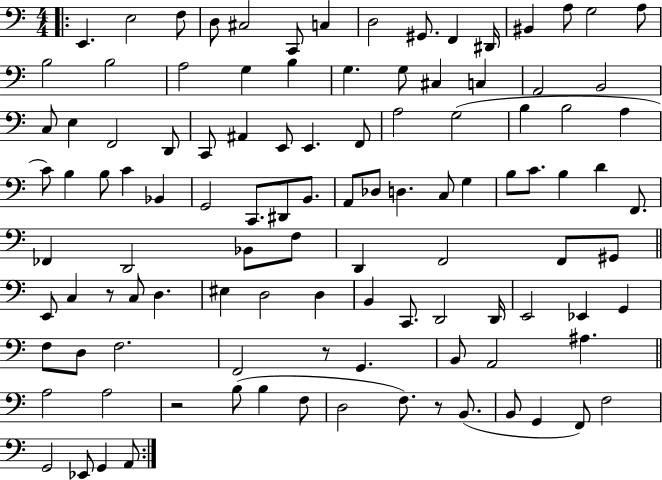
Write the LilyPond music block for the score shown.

{
  \clef bass
  \numericTimeSignature
  \time 4/4
  \key c \major
  \repeat volta 2 { \bar ".|:" e,4. e2 f8 | d8 cis2 c,8 c4 | d2 gis,8. f,4 dis,16 | bis,4 a8 g2 a8 | \break b2 b2 | a2 g4 b4 | g4. g8 cis4 c4 | a,2 b,2 | \break c8 e4 f,2 d,8 | c,8 ais,4 e,8 e,4. f,8 | a2 g2( | b4 b2 a4 | \break c'8) b4 b8 c'4 bes,4 | g,2 c,8. dis,8 b,8. | a,8 des8 d4. c8 g4 | b8 c'8. b4 d'4 f,8. | \break fes,4 d,2 bes,8 f8 | d,4 f,2 f,8 gis,8 | \bar "||" \break \key c \major e,8 c4 r8 c8 d4. | eis4 d2 d4 | b,4 c,8. d,2 d,16 | e,2 ees,4 g,4 | \break f8 d8 f2. | f,2 r8 g,4. | b,8 a,2 ais4. | \bar "||" \break \key a \minor a2 a2 | r2 b8( b4 f8 | d2 f8.) r8 b,8.( | b,8 g,4 f,8) f2 | \break g,2 ees,8 g,4 a,8 | }
}